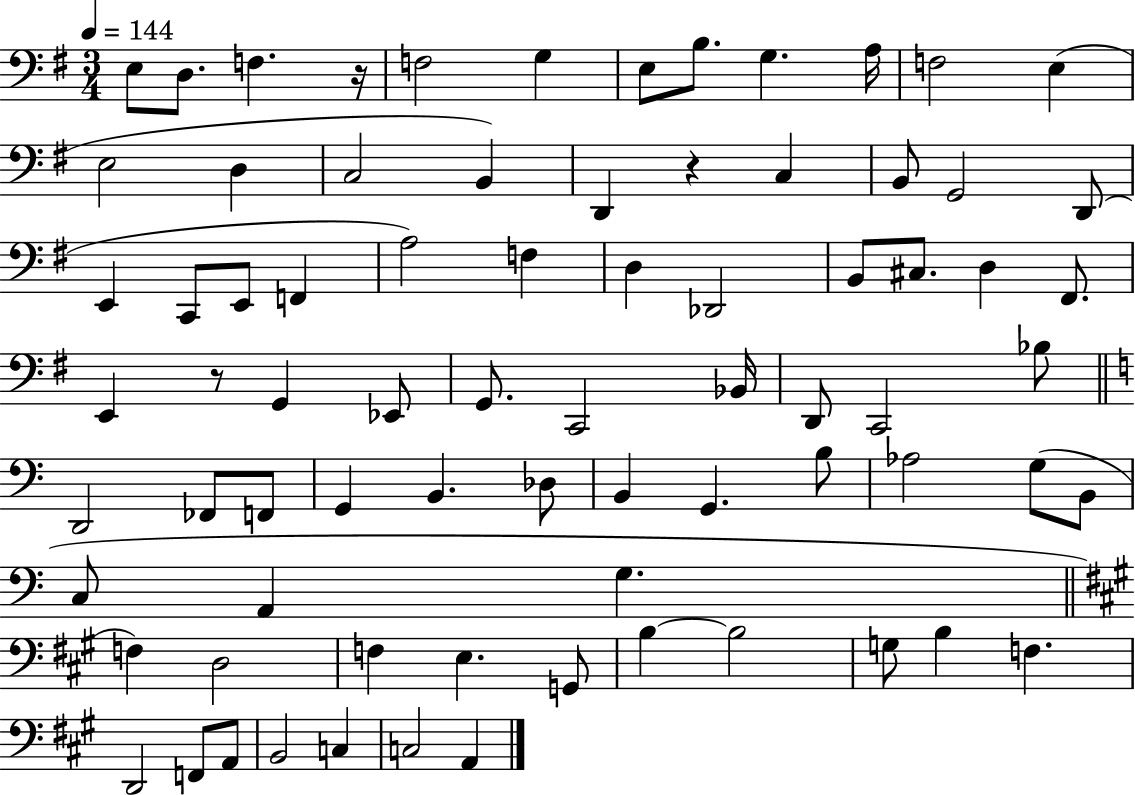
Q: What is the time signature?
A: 3/4